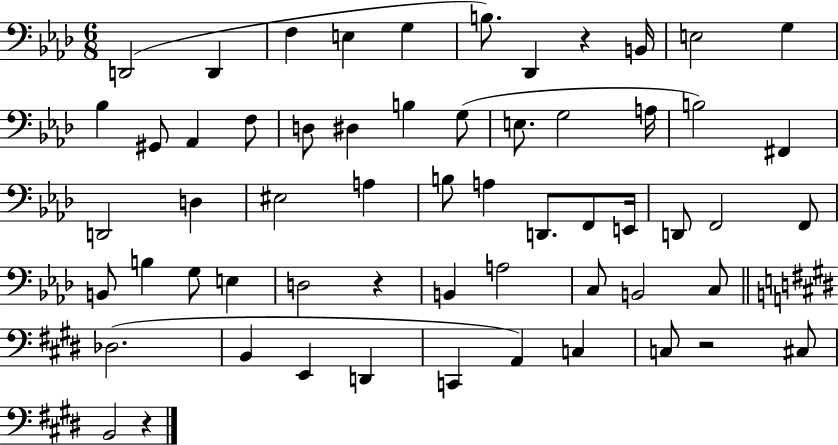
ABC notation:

X:1
T:
M:6/8
L:1/8
K:Ab clef=bass
(=D,,4 =D,,2 | F,2 =E,2 G,2 | =B,3/2) D,,2 z2 =B,,/2 | =E,4 G,2 |
B,2 ^G,, A,,2 F, | =D, ^D,2 =B,2 (G, | =E,3/2 G,4 =A,/2 | =B,4) ^F,,2 |
=D,,4 =D,2 | ^E,4 =A,2 | =B, =A,2 =D,,3/2 F,, =E,,/2 | =D,, F,,4 F,, |
=B,, =B,2 G, =E,2 | =D,4 z2 | =B,,2 =A,4 | C, =B,,4 C, ||
K:E clef=bass
(_D,6 | B,,2 E,,2 =D,,2 | =C,,2 A,,2) =C,2 | =C, z4 ^C, |
B,,4 z2 |]